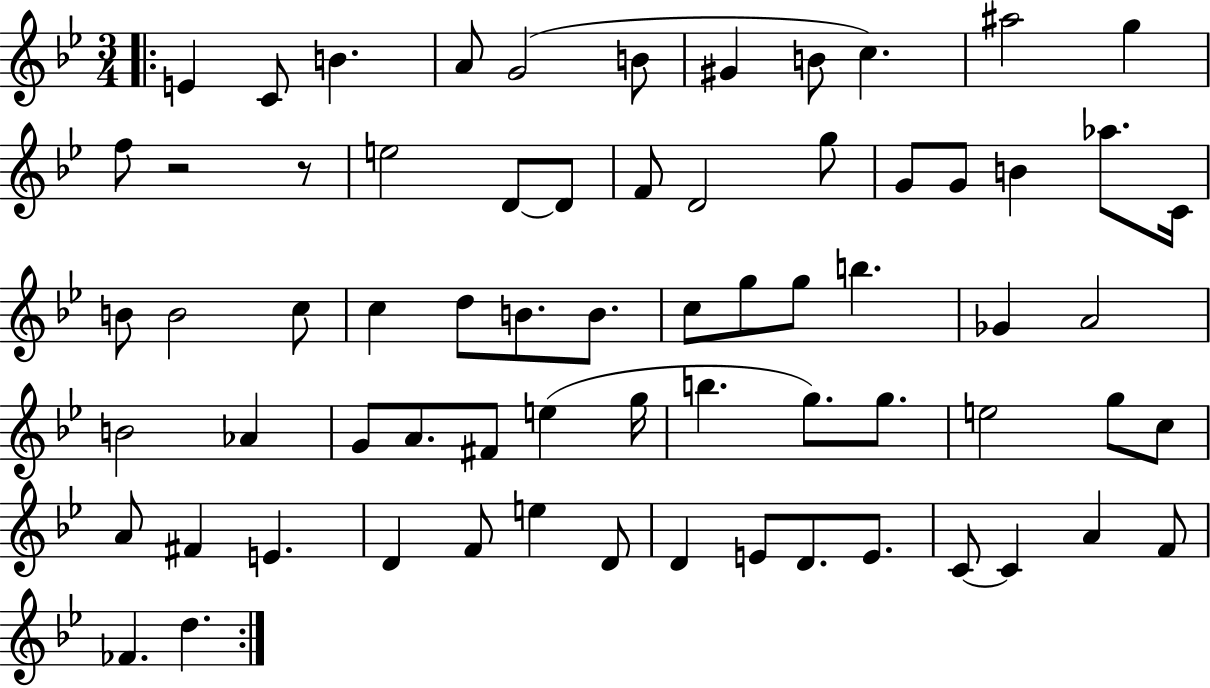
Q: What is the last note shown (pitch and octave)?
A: D5